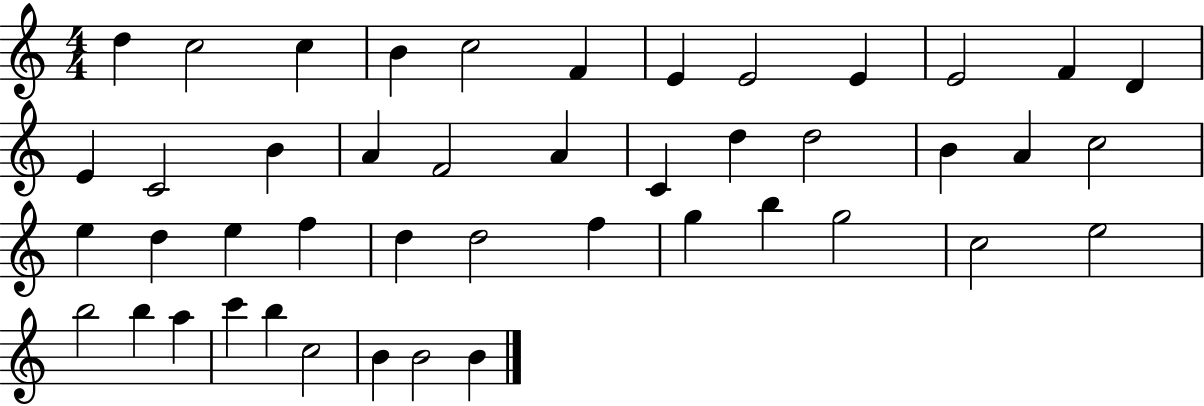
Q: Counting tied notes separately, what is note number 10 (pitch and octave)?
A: E4